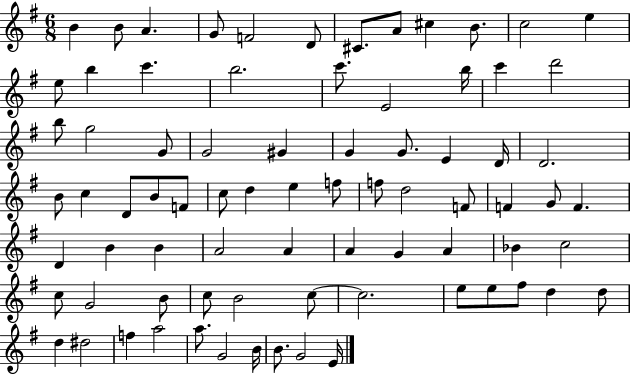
B4/q B4/e A4/q. G4/e F4/h D4/e C#4/e. A4/e C#5/q B4/e. C5/h E5/q E5/e B5/q C6/q. B5/h. C6/e. E4/h B5/s C6/q D6/h B5/e G5/h G4/e G4/h G#4/q G4/q G4/e. E4/q D4/s D4/h. B4/e C5/q D4/e B4/e F4/e C5/e D5/q E5/q F5/e F5/e D5/h F4/e F4/q G4/e F4/q. D4/q B4/q B4/q A4/h A4/q A4/q G4/q A4/q Bb4/q C5/h C5/e G4/h B4/e C5/e B4/h C5/e C5/h. E5/e E5/e F#5/e D5/q D5/e D5/q D#5/h F5/q A5/h A5/e. G4/h B4/s B4/e. G4/h E4/s